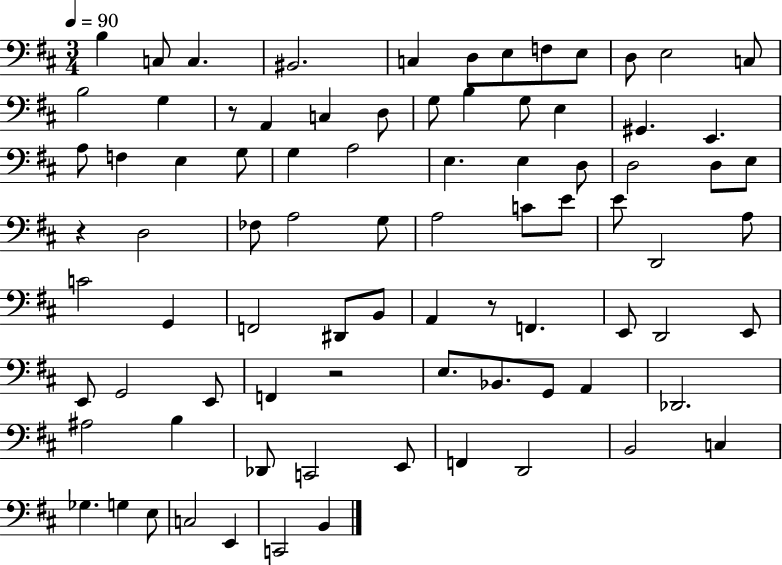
{
  \clef bass
  \numericTimeSignature
  \time 3/4
  \key d \major
  \tempo 4 = 90
  b4 c8 c4. | bis,2. | c4 d8 e8 f8 e8 | d8 e2 c8 | \break b2 g4 | r8 a,4 c4 d8 | g8 b4 g8 e4 | gis,4. e,4. | \break a8 f4 e4 g8 | g4 a2 | e4. e4 d8 | d2 d8 e8 | \break r4 d2 | fes8 a2 g8 | a2 c'8 e'8 | e'8 d,2 a8 | \break c'2 g,4 | f,2 dis,8 b,8 | a,4 r8 f,4. | e,8 d,2 e,8 | \break e,8 g,2 e,8 | f,4 r2 | e8. bes,8. g,8 a,4 | des,2. | \break ais2 b4 | des,8 c,2 e,8 | f,4 d,2 | b,2 c4 | \break ges4. g4 e8 | c2 e,4 | c,2 b,4 | \bar "|."
}